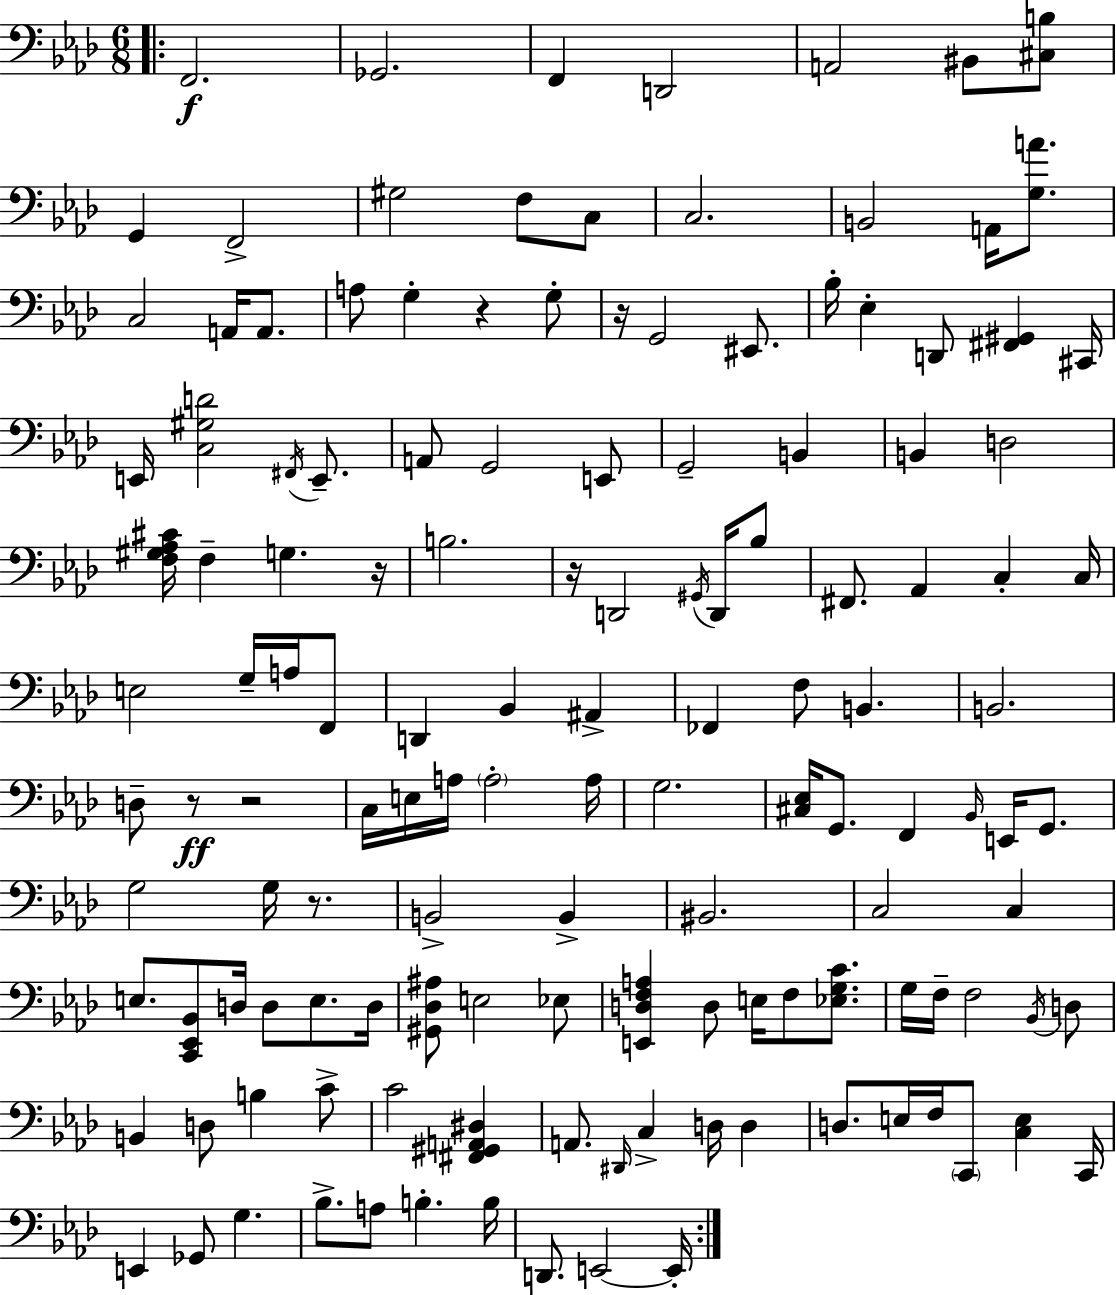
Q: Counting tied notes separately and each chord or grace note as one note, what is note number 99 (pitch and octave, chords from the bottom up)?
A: F3